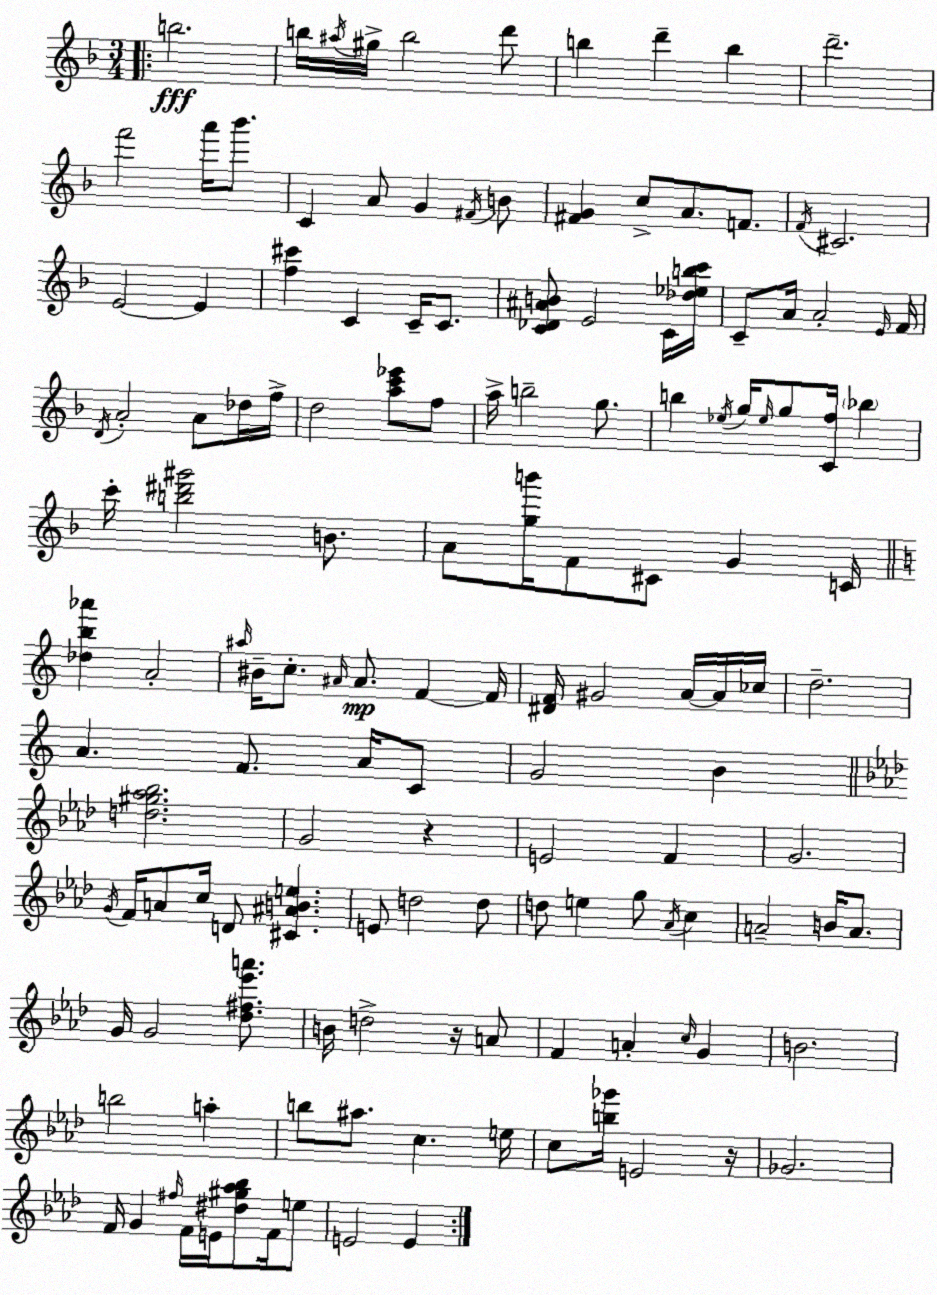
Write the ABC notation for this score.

X:1
T:
M:3/4
L:1/8
K:F
|: !fff!=b6 | =b/2 {/^a/2} !accent!^g/2 =b4 d' | =b2 !tenuto!d'2 =b2 | !tenuto!d'6 |
f'4 a'/2 b'3/2 | C2 A G2 {/^F/2} =B | [^FG]2 !accent!c A3/2 =F3/2 | {/F/2} ^C6 |
E4- E2 | [f^c']2 =C2 !tenuto!=C/2 =C3/2 | [C_D^A=B] E4 C/2 [_d_e=bc']/2 | !tenuto!C A/2 .A4 {E/2} F/2 |
{/D/2} .A4 A _d/2 !accent!f/2 | d4 [ac'_e'] f | !accent!a/2 !tenuto!=b4 g3/2 | =b2 {/_e/2} g/2 {_e/2} g [Cf]/2 _b2 |
.c'/2 [=b^d'^g']4 =B3/2 | A [g=b']/2 F ^C G2 =C/2 ||
K:Am
[_db_a']2 .=A4 | {^a/2} !tenuto!^B/2 .c3/2 {^A/2} !mp!^A3/2 F2- F/2 | [^DF]/2 ^G4 A/2- A/2 _c/2 | !tenuto!d6 |
A3 F3/2 A/2 C | G4 B2 ||
K:Ab
[=d^gab]6 | G4 z2 | =E4 F2 | G6 |
{/G/2} F/2 =A c/2 =D [^C^A=B=e]3 | =E =d4 =d | =d =e2 g {/A/2} c2 | !tenuto!=A4 =B/2 =A3/2 |
G/2 G4 [d^fe'=a']3/2 | =B/2 !accent!=d4 z/2 =A | F2 .=A2 {c/2} G2 | =B6 |
=b4 .=a2 | =b ^a3/2 c3 =e/2 | c [=b_g']/2 =E4 z/2 | _G6 |
F/2 G2 {^f/2} =F/2 =E/2 [^d^gab] =F/2 =e | =E4 =E2 :|